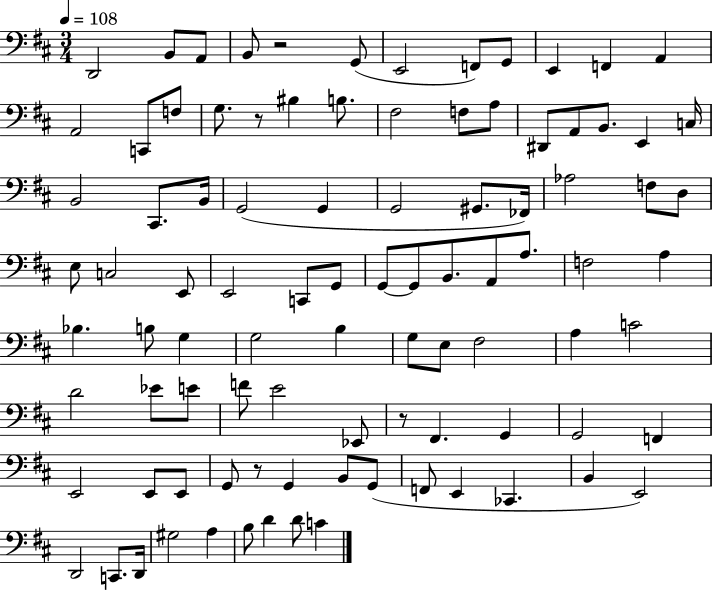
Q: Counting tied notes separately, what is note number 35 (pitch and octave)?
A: F3